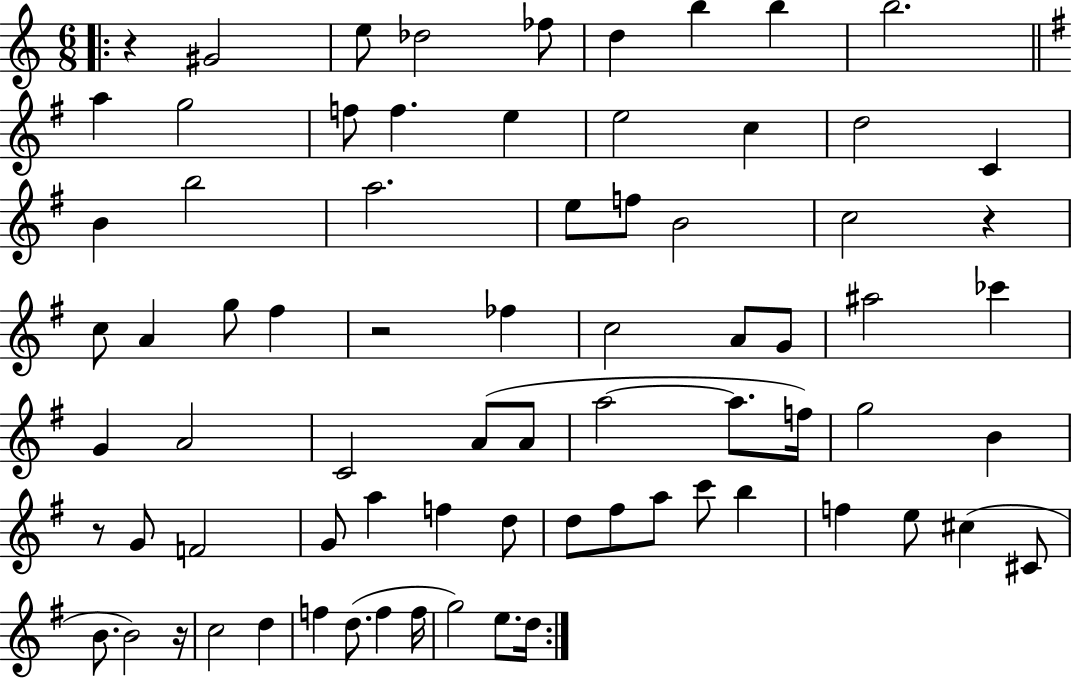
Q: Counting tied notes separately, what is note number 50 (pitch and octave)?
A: D5